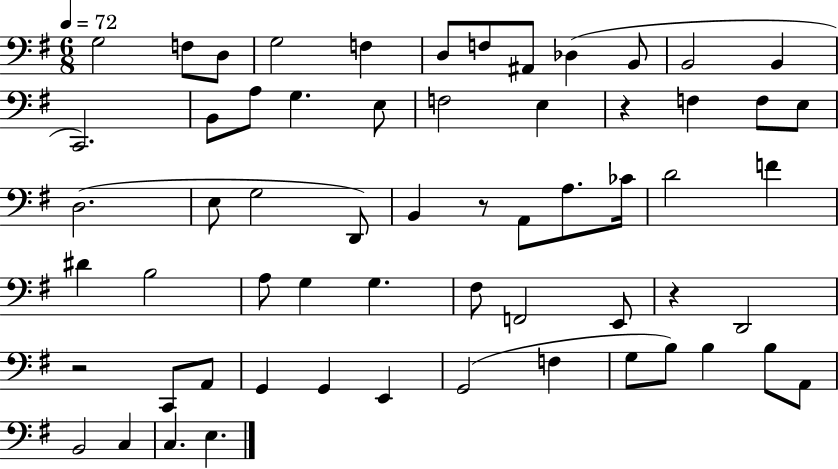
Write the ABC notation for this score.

X:1
T:
M:6/8
L:1/8
Q:1/4=72
K:G clef=bass
G,4 =F, D, | G,4 =F,2 | D, =F, ^A,, (_D,2 B,, | B,,4 B,,2 |
C,,6) | B,, A, G,3 E, | =F,4 E,2 | z2 =F,2 =F, E, |
(D,6 | E, G,4 D,,) | B,,2 z A,, A,3/2 _C/2 | D4 =F2 |
^D2 B,4 | A, G,2 G,3 | F, =F,,4 E,, | z2 D,,4 |
z4 C,, A,, | G,,2 G,,2 E,,2 | (G,,4 =F,2 | G, B,) B,2 B, A,, |
B,,4 C,2 | C,3 E,3 |]